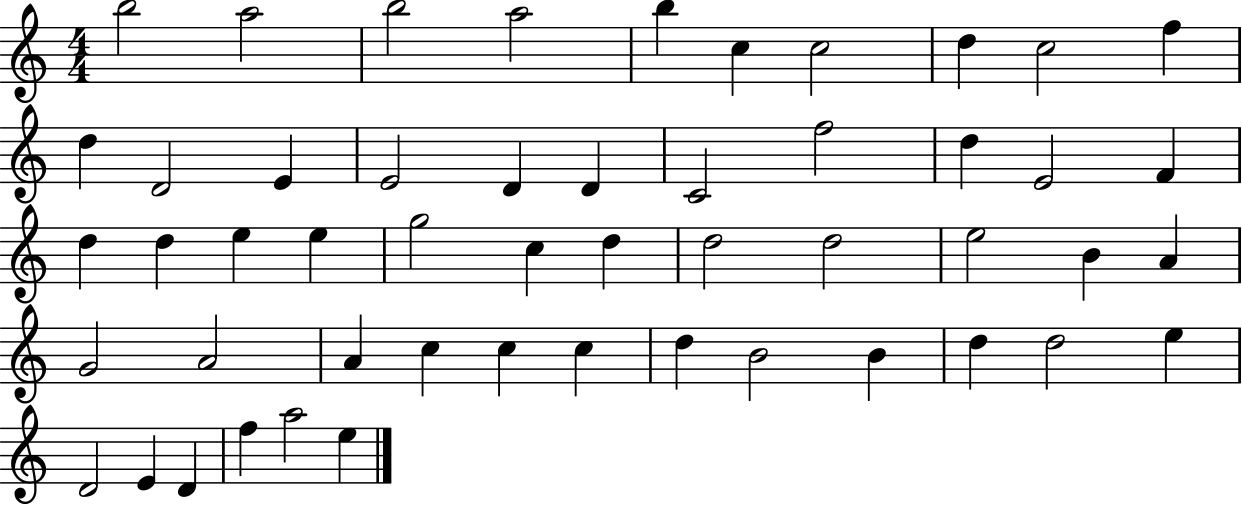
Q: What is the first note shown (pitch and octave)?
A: B5